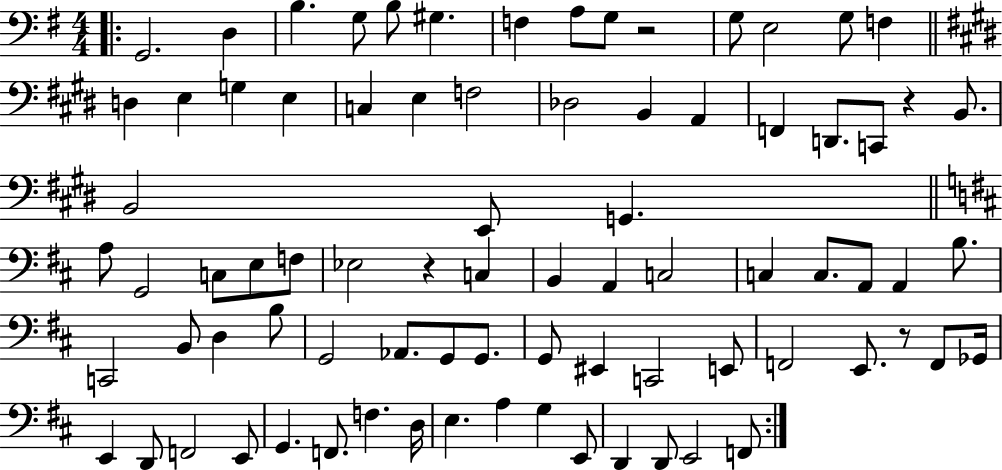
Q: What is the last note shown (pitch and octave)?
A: F2